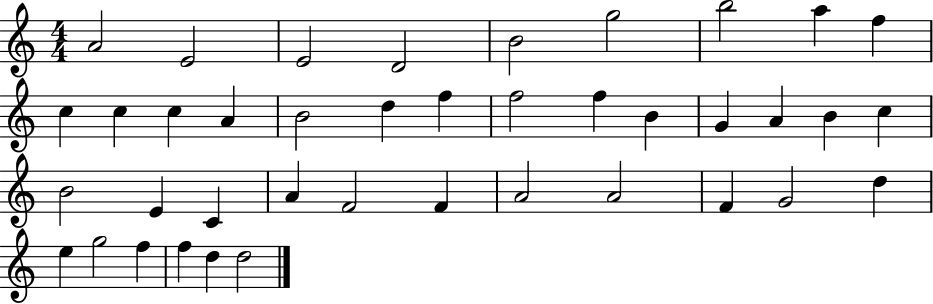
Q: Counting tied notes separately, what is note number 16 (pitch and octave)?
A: F5